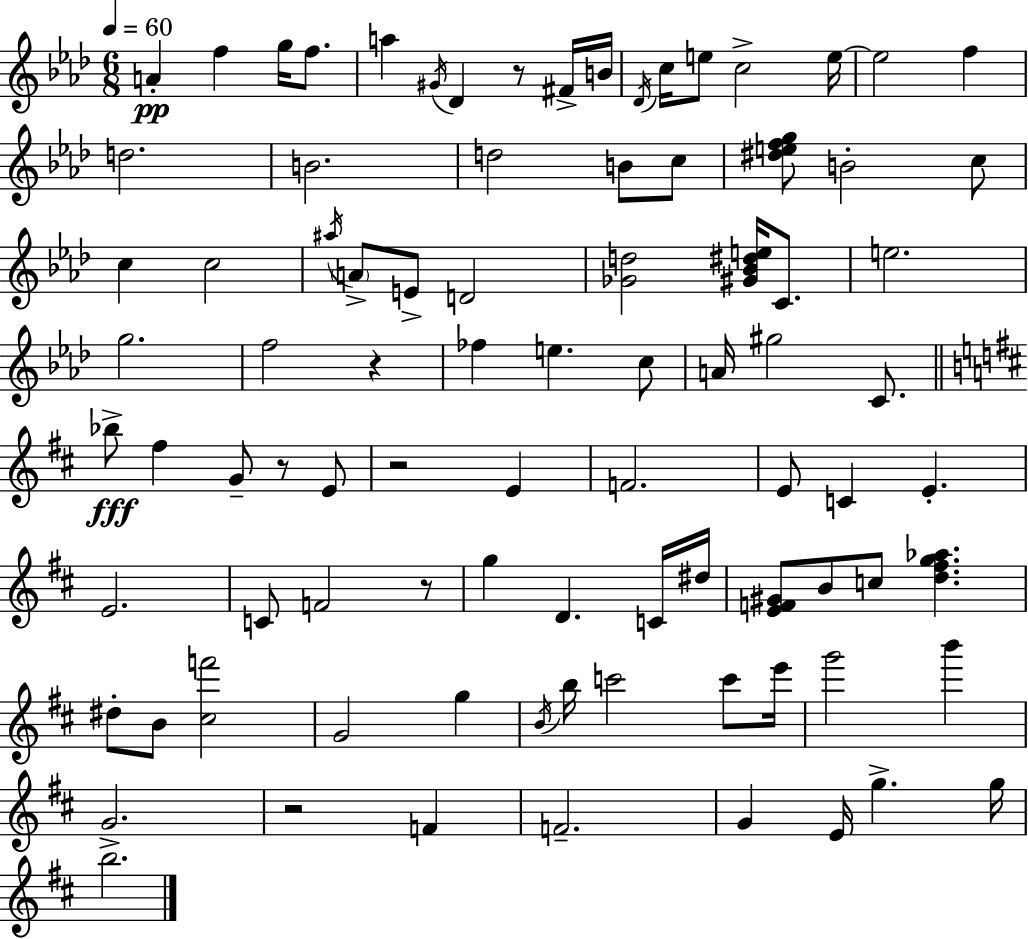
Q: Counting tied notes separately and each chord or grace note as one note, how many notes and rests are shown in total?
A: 88